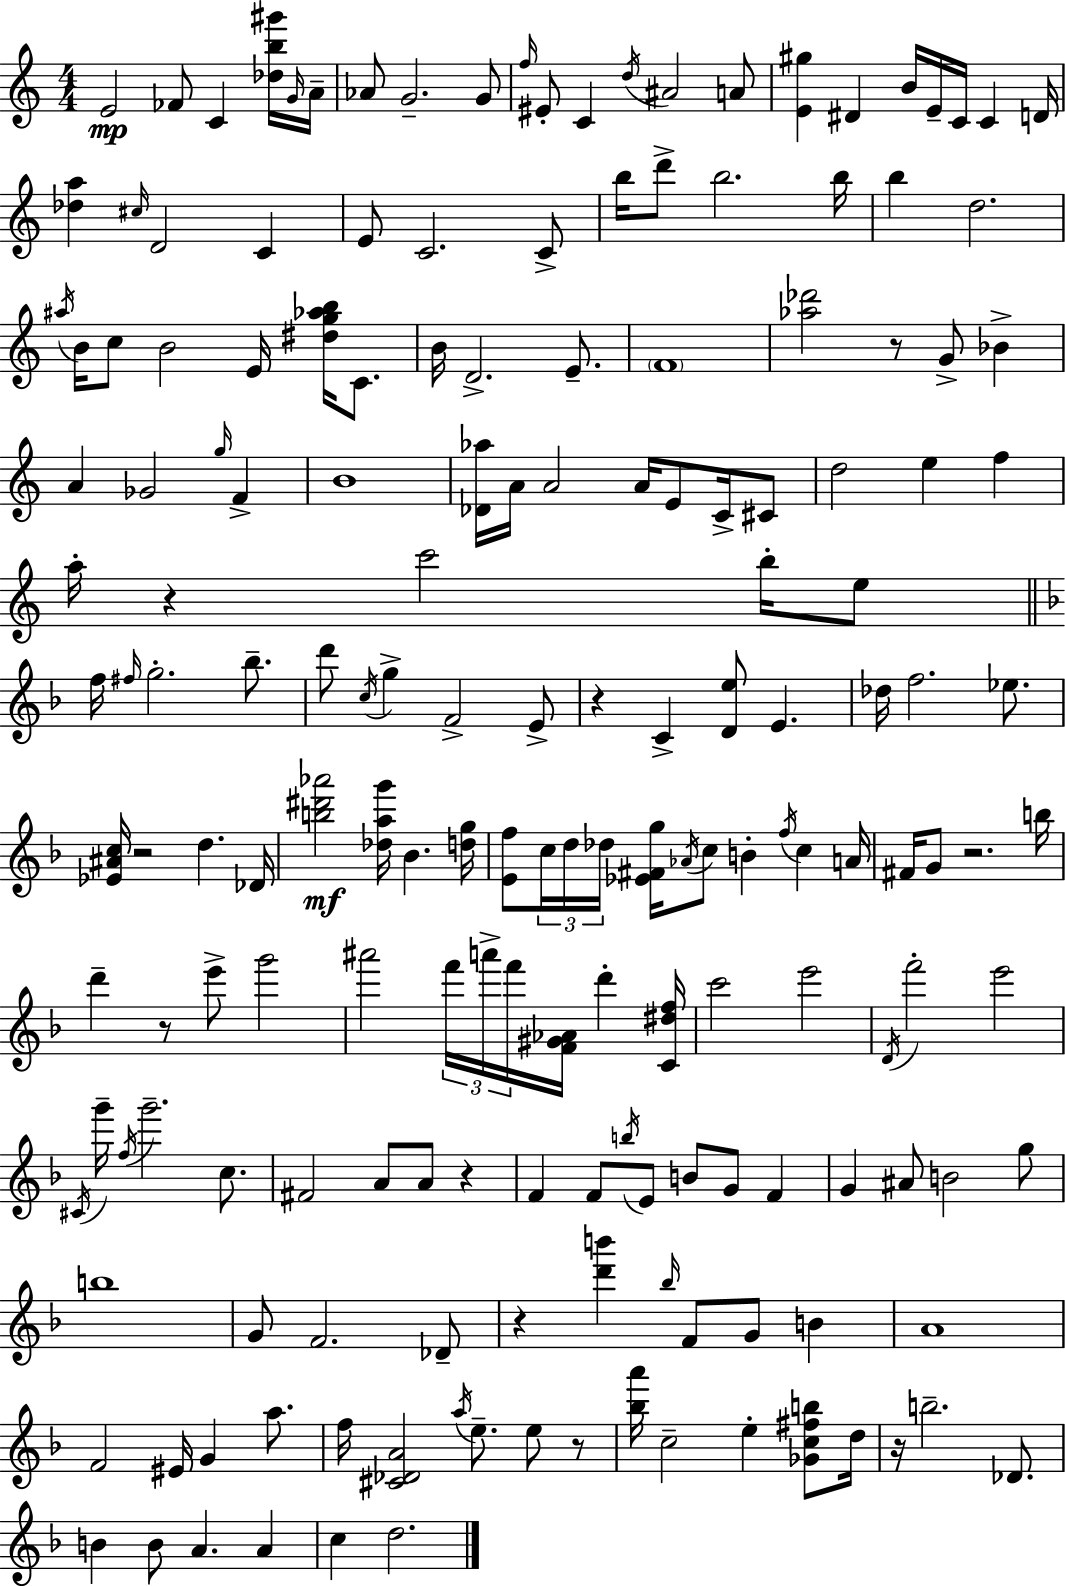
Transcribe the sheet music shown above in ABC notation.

X:1
T:
M:4/4
L:1/8
K:C
!mp!E4 _F C2 [_db^g']/2 {=G/2} !tenuto!A/2 | _A !tenuto!G6 G | {f/2} .^E C2 {/d/2} ^A4 =A | [E^g]2 ^D2 B/2 !tenuto!E/2 C/2 C2 =D/2 |
[_da]2 {^c/2} =D4 =C2 | E C6 !accent!C | b/2 !accent!d' b6 b/2 | b2 d6 |
{/^a/2} B/2 c B4 E/2 [^dg_ab]/2 C3/2 | B/2 !accent!D6 !tenuto!E3/2 | F8 | [_a_d']4 z !accent!G !accent!_B2 |
A2 _G4 {=g/2} !accent!F2 | B8 | [_D_a]/2 =A/2 =A4 =A/2 E !accent!C/2 ^C | d4 e2 f2 |
.a/2 z2 c'4 .b/2 e ||
K:F
f/2 {^f/2} .g6 !tenuto!b3/2 | d' {/c/2} !accent!g2 !accent!F4 !accent!E | z2 !accent!C2 [De] E3 | _d/2 f6 _e3/2 |
[_E^Ac]/2 z4 d3 _D/2 | !mf![=b^d'_a']4 [_d=ag']/2 _B3 [=dg]/2 | [Ef] (3c/2 d/2 _d/2 [_E^Fg]/2 {/_A/2} c .=B2 {/=f/2} c2 =A/2 | ^F/2 G z6 =b/2 |
!tenuto!d'2 z !accent!e' g'4 | ^a'4 (3f'/2 !accent!=a'/2 f'/2 [F^G_A]/2 .d'2 [C^df]/2 | c'4 e'4 | {/D/2} .f'4 e'4 |
{/^C/2} !tenuto!g'/2 {/f/2} !tenuto!g'6 =c3/2 | ^F4 A A z2 | F2 F {/=b/2} E =B G F2 | G2 ^A =B4 g |
=b8 | G F6 !tenuto!_D | z2 [d'=b']2 {_b/2} F G =B2 | A8 |
F4 ^E/2 G2 a3/2 | f/2 [^C_DA]4 {/a/2} !tenuto!e3/2 e z | [ba']/2 !tenuto!c4 .e2 [_Gc^f=b] d/2 | z/2 !tenuto!=b6 _D3/2 |
=B2 =B A3 A2 | c2 d6 |]